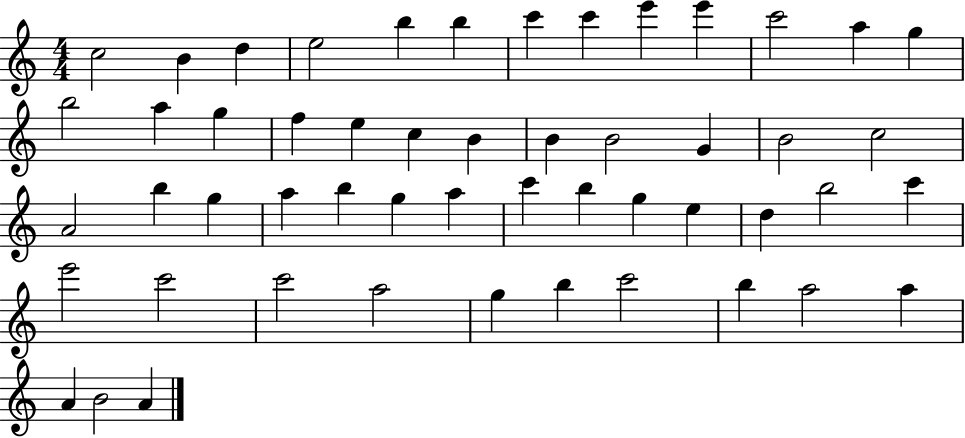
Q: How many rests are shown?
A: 0